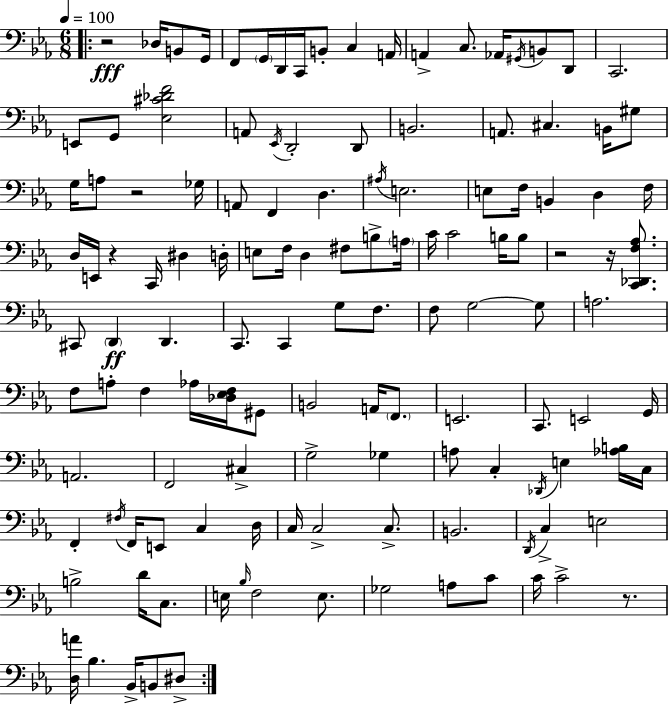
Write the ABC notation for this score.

X:1
T:
M:6/8
L:1/8
Q:1/4=100
K:Eb clef=bass
|: !fff!z4 _D,/2 =B,, G,,/2 | F,, G,,/2 D,,/2 C,,/2 .=B,, C,2 =A,,/2 | !accent!=A,,2 C,3/2 _A,,/2 {/^G,,/2} =B,, D,, | C,,6 |
=E,, G,, [_E,^C_DF]4 | =A,, {/E,,/2} .D,,4 D,, | =B,,6 | =A,,3/2 ^C,3 =B,,/2 ^G, |
G,/2 =A, z4 _G,/2 | =A,, F,,2 D,3 | {/^A,/2} =E,6 | =E, F,/2 =B,,2 D,2 F,/2 |
D,/2 =E,,/2 z2 C,,/2 ^D,2 .=D,/2 | =E, F,/2 D,2 ^F, !accent!=B, =A,/2 | C/2 C4 =B,/2 =B, | z4 z/2 [C,,_D,,F,A,]3/2 |
^C,, !ff!D,,2 D,,3 | C,,3/2 C,,2 G, F,3/2 | F, G,4- G, | =A,6 |
F, .=A, F,2 _A,/2 [_D,E,F,]/2 ^G,, | =B,,4 =A,,/2 F,,3/2 | =E,,6 | C,,3/2 =E,,4 G,,/2 |
=A,,6 | F,,4 !accent!^C,2 | !accent!G,4 _G,2 | =A, .C,2 {/_D,,/2} =E,2 [_A,=B,]/2 C,/2 |
.F,,2 {/^F,/2} =F,,/2 =E,, C,2 D,/2 | C,/2 !accent!C,4 !accent!C,3/2 | =B,,6 | {/D,,/2} !accent!C,2 =E,4 |
!accent!=B,4 D/2 C,3/2 | =E,/2 {B,/2} F,4 =E,3/2 | _G,4 =A, C | C/2 !accent!C4 z3/2 |
[D,=A]/2 B,3 !accent!B,,/2 =B,, !accent!^D, :|